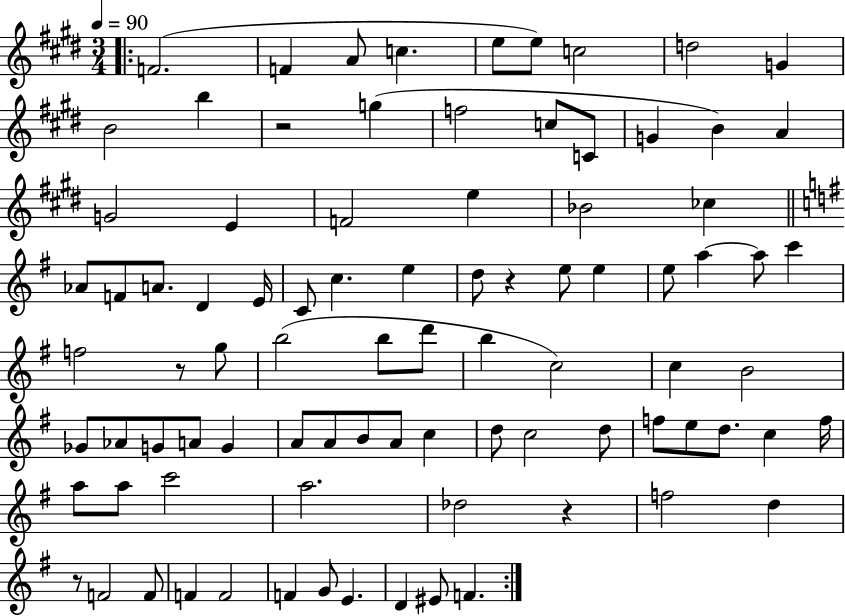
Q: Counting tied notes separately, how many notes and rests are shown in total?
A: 88